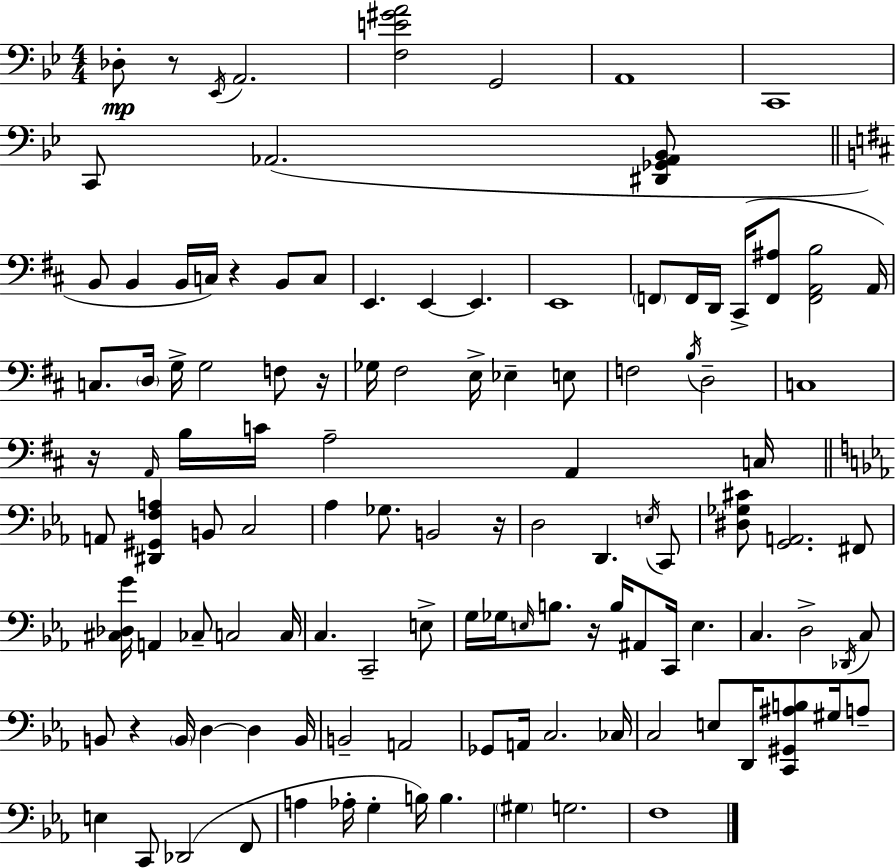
{
  \clef bass
  \numericTimeSignature
  \time 4/4
  \key g \minor
  des8-.\mp r8 \acciaccatura { ees,16 } a,2. | <f e' gis' a'>2 g,2 | a,1 | c,1 | \break c,8 aes,2.( <dis, ges, aes, bes,>8 | \bar "||" \break \key d \major b,8 b,4 b,16 c16) r4 b,8 c8 | e,4. e,4~ e,4. | e,1 | \parenthesize f,8 f,16 d,16 cis,16->( <f, ais>8 <f, a, b>2 a,16) | \break c8. \parenthesize d16 g16-> g2 f8 r16 | ges16 fis2 e16-> ees4-- e8 | f2 \acciaccatura { b16 } d2-- | c1 | \break r16 \grace { a,16 } b16 c'16 a2-- a,4 c16 | \bar "||" \break \key ees \major a,8 <dis, gis, f a>4 b,8 c2 | aes4 ges8. b,2 r16 | d2 d,4. \acciaccatura { e16 } c,8 | <dis ges cis'>8 <g, a,>2. fis,8 | \break <cis des g'>16 a,4 ces8-- c2 c16 | c4. c,2-- e8-> | g16 ges16 \grace { e16 } b8. r16 b16 ais,8 c,16 e4. | c4. d2-> \acciaccatura { des,16 } c8 | \break b,8 r4 \parenthesize b,16 d4~ d4 b,16 | b,2-- a,2 | ges,8 a,16 c2. ces16 | c2 e8 d,16 <c, gis, ais b>8 gis16 a8-- | \break e4 c,8 des,2( f,8 | a4 aes16-. g4-. b16) b4. | \parenthesize gis4 g2. | f1 | \break \bar "|."
}